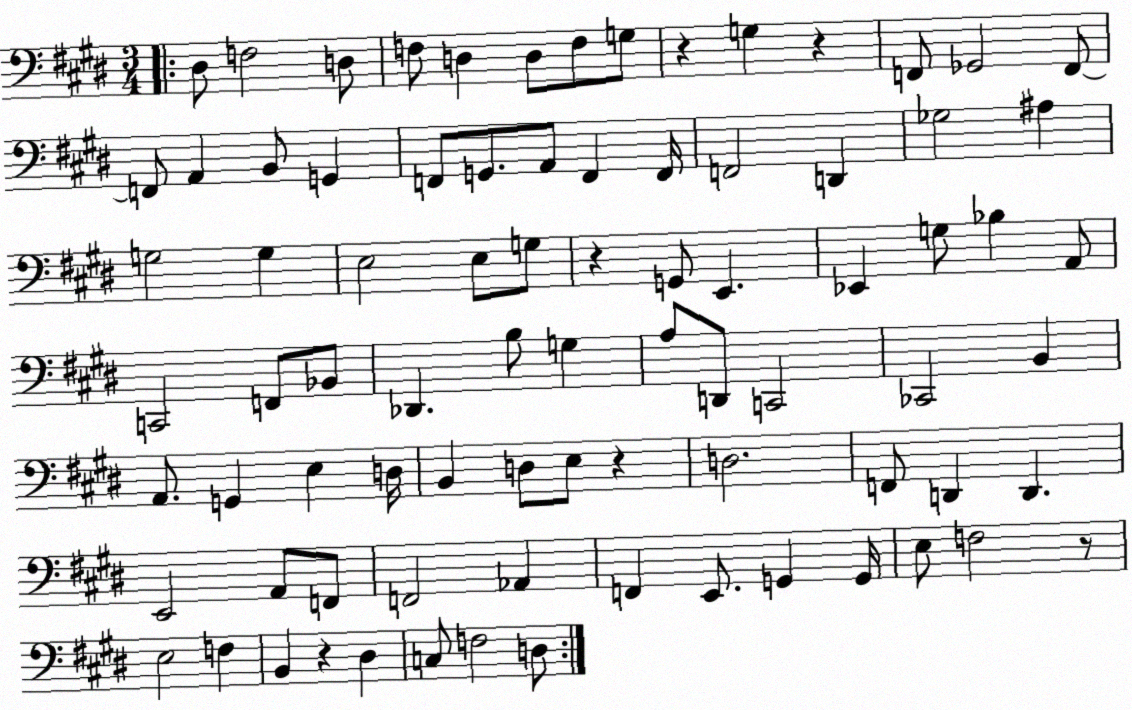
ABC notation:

X:1
T:
M:3/4
L:1/8
K:E clef=bass
|: D, =F,4 =D, | =F, =D,2 =D, =F, =G, | z2 =G,2 z2 | =F,, _G,,4 =F,,- |
=F,, A,,2 B,, =G,,2 | =F,, =G,,3/2 A,, =F,,2 =F,,/2 | =F,,4 =D,,2 | _G,4 ^A,2 |
=G,4 =G,2 | E,4 E, =G, | z2 =G,, E,,3 | _E,,2 =G, _B,2 A,, |
=C,,4 =F,, _B,, | _D,,3 B, =G,2 | A, =D,, =C,,4 | _C,,4 B,,2 |
A,,3/2 =G,,2 E,2 =D,/2 | B,,2 =D, E, z2 | =D,6 | =F,, =D,,2 =D,,3 |
E,,4 A,, =F,, | =F,,4 _A,,2 | =F,,2 E,,3/2 =G,,2 =G,,/2 | E, =F,4 z |
E,4 =F,2 | B,,2 z2 D,2 | =C, =F,4 =D, :|